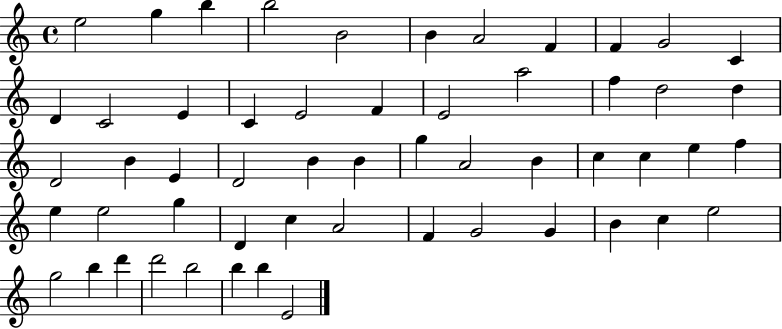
{
  \clef treble
  \time 4/4
  \defaultTimeSignature
  \key c \major
  e''2 g''4 b''4 | b''2 b'2 | b'4 a'2 f'4 | f'4 g'2 c'4 | \break d'4 c'2 e'4 | c'4 e'2 f'4 | e'2 a''2 | f''4 d''2 d''4 | \break d'2 b'4 e'4 | d'2 b'4 b'4 | g''4 a'2 b'4 | c''4 c''4 e''4 f''4 | \break e''4 e''2 g''4 | d'4 c''4 a'2 | f'4 g'2 g'4 | b'4 c''4 e''2 | \break g''2 b''4 d'''4 | d'''2 b''2 | b''4 b''4 e'2 | \bar "|."
}